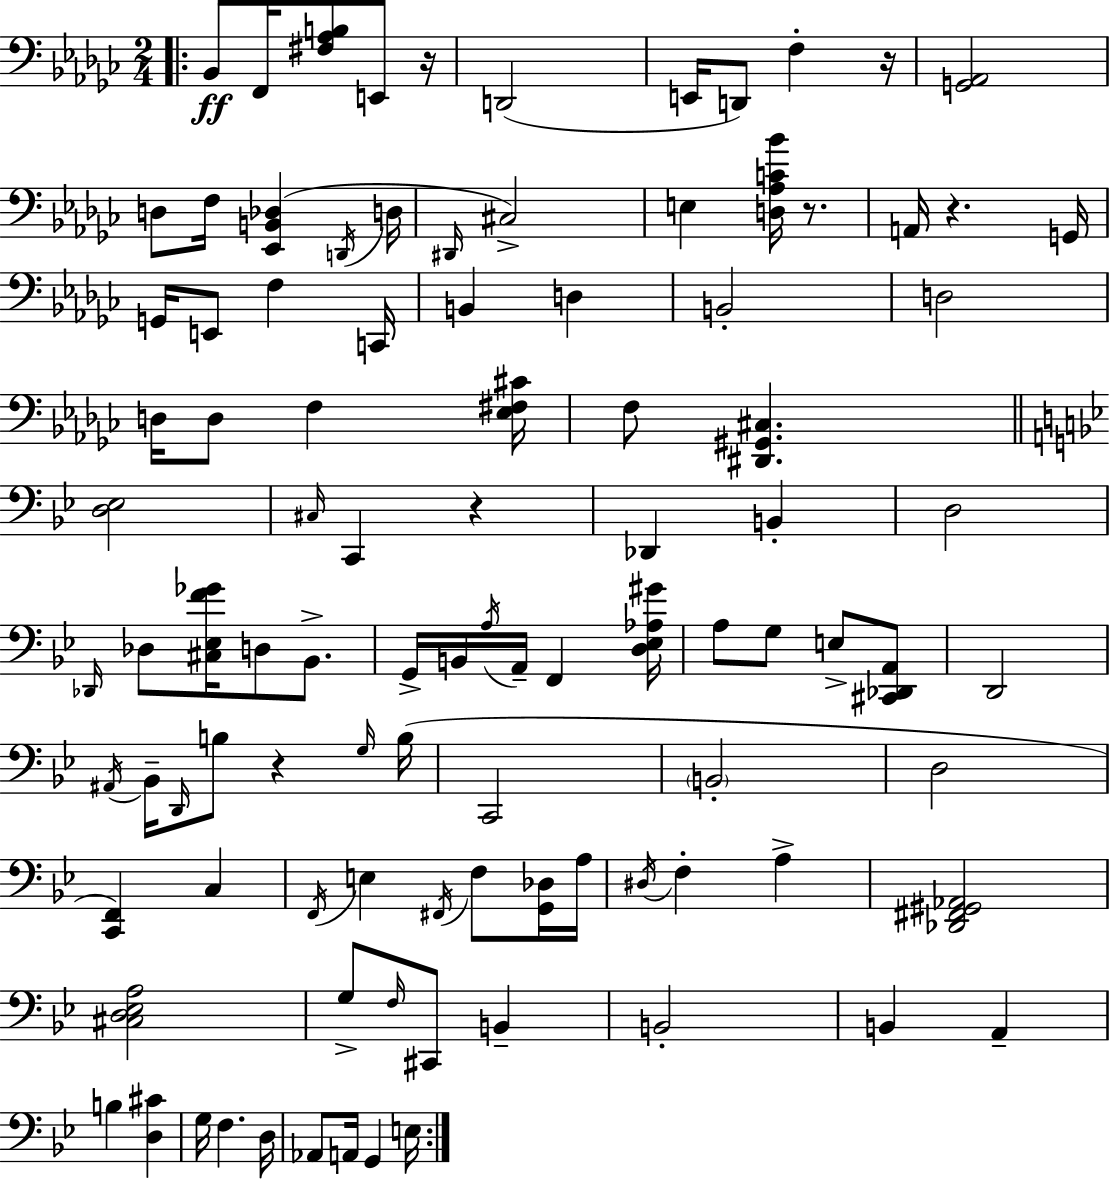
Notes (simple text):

Bb2/e F2/s [F#3,Ab3,B3]/e E2/e R/s D2/h E2/s D2/e F3/q R/s [G2,Ab2]/h D3/e F3/s [Eb2,B2,Db3]/q {D2/s} D3/s {D#2/s} C#3/h E3/q [D3,Ab3,C4,Bb4]/s R/e. A2/s R/q. G2/s G2/s E2/e F3/q C2/s B2/q D3/q B2/h D3/h D3/s D3/e F3/q [Eb3,F#3,C#4]/s F3/e [D#2,G#2,C#3]/q. [D3,Eb3]/h {C#3/s} C2/q R/q Db2/q B2/q D3/h {Db2/s} Db3/e [C#3,Eb3,F4,Gb4]/s D3/e Bb2/e. G2/s B2/s {A3/s} A2/s F2/q [D3,Eb3,Ab3,G#4]/s A3/e G3/e E3/e [C#2,Db2,A2]/e D2/h {A#2/s} Bb2/s {D2/s} B3/e R/q {G3/s} B3/s C2/h B2/h D3/h [C2,F2]/q C3/q {F2/s} E3/q {F#2/s} F3/e [G2,Db3]/s A3/s {D#3/s} F3/q A3/q [Db2,F#2,G#2,Ab2]/h [C#3,D3,Eb3,A3]/h G3/e {F3/s} C#2/e B2/q B2/h B2/q A2/q B3/q [D3,C#4]/q G3/s F3/q. D3/s Ab2/e A2/s G2/q E3/s